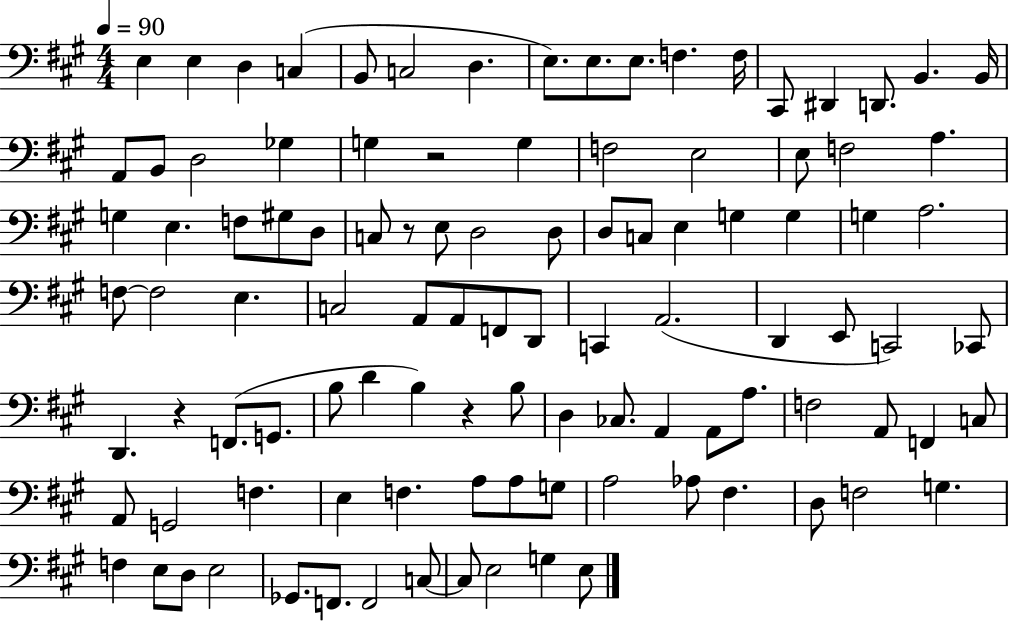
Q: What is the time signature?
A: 4/4